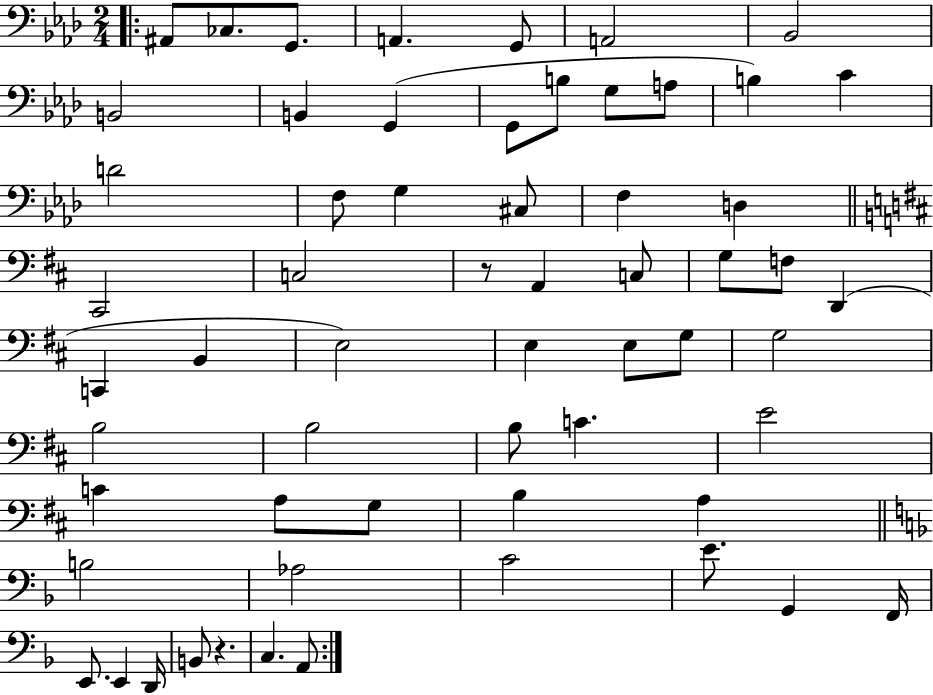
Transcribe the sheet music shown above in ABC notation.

X:1
T:
M:2/4
L:1/8
K:Ab clef=bass
|: ^A,, _C,3/2 G,,3/2 | =A,,3 G,, | =A,,4 | B,,4 |
=B,,4 | =B,,2 (G,,2 | G,, =B, G, =A, | =B,2) C2 |
=D4 | F, G,2 ^C, | F,2 =D,2 ||
K:D clef=bass
C,,4 | =C,4 | z A,,2 =C, | G, =F, (D,,2 |
=C,,2 B,,2 | E,4) | E,2 E, G, | G,4 |
B,4 | B,4 | B, =C3 | E4 |
=C2 A, G, | B,2 A,2 ||
K:F clef=bass
=B,4 | _A,4 | C4 | E3/2 G,,2 F,,/2 |
E,,3/2 E,,2 D,,/2 | =B,, z3 | C,3 A,, :|